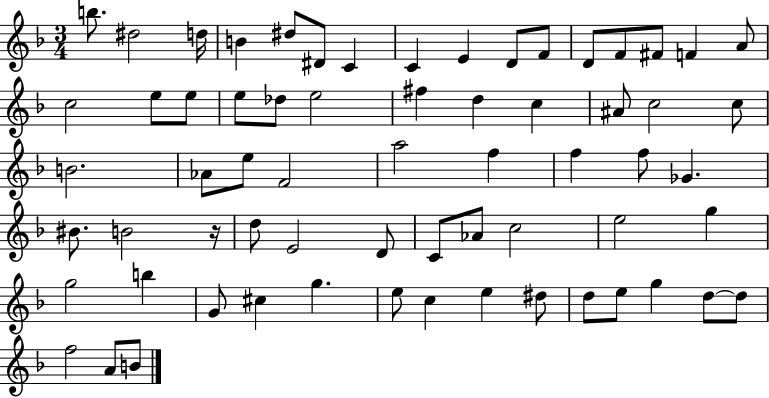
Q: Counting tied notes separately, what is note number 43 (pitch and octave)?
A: C4